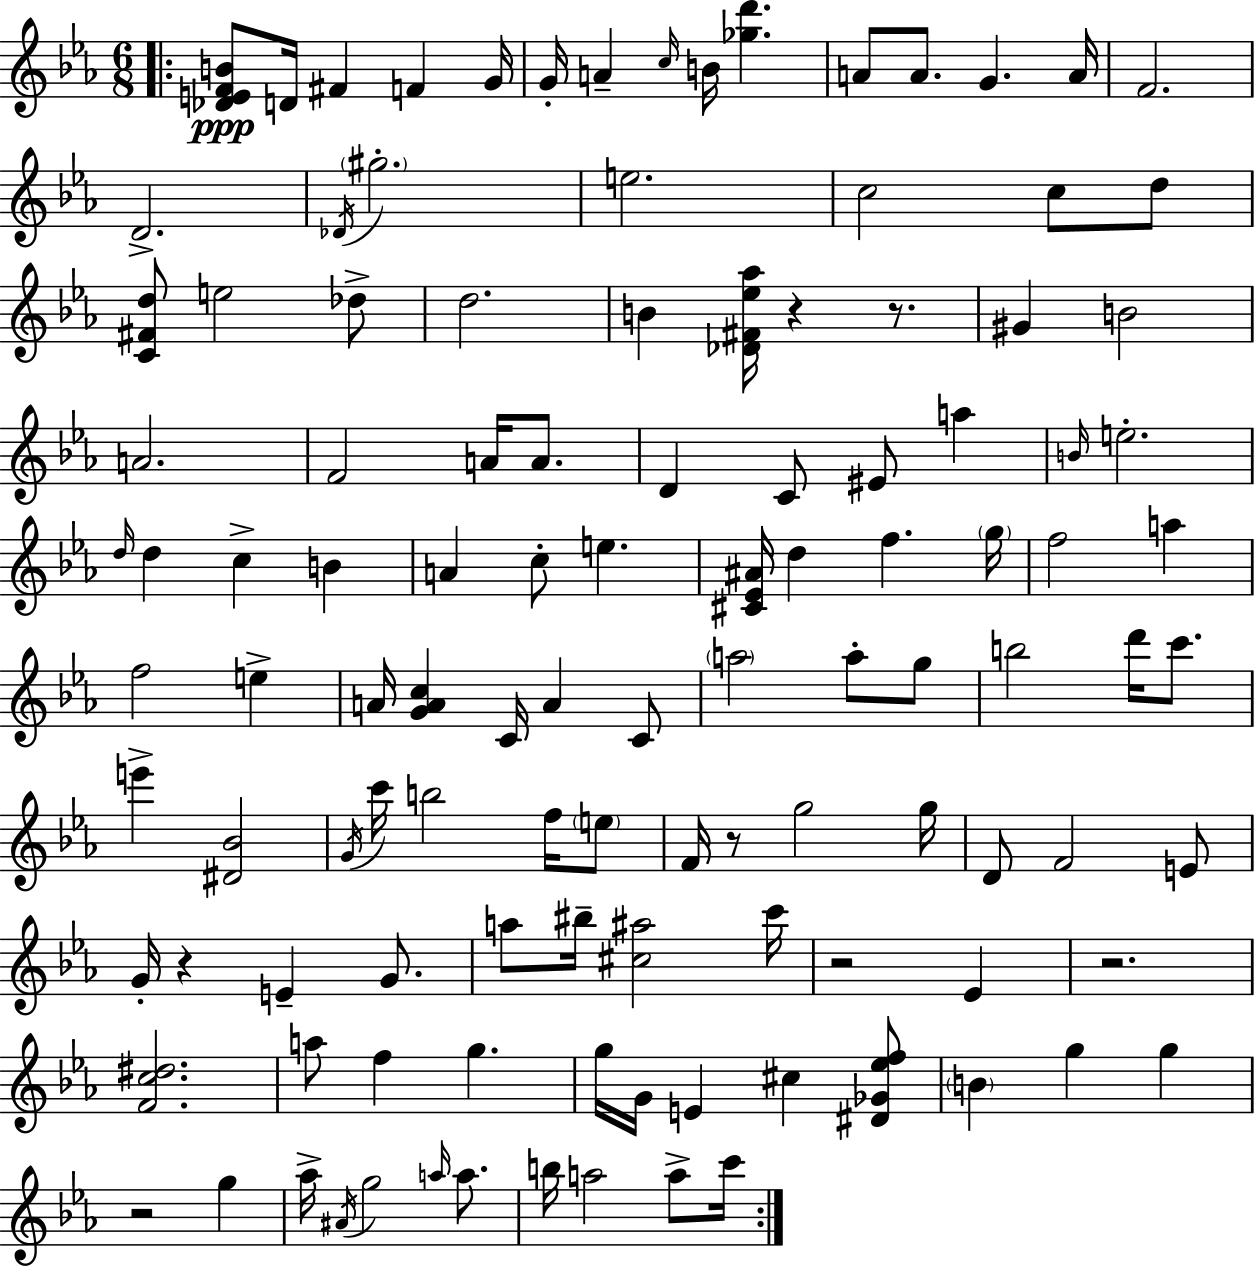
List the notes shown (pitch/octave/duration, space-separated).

[Db4,E4,F4,B4]/e D4/s F#4/q F4/q G4/s G4/s A4/q {C5/s} B4/s [Gb5,D6]/q. A4/e A4/e. G4/q. A4/s F4/h. D4/h. {Db4/s} G#5/h. E5/h. C5/h C5/e D5/e [C4,F#4,D5]/e E5/h Db5/e D5/h. B4/q [Db4,F#4,Eb5,Ab5]/s R/q R/e. G#4/q B4/h A4/h. F4/h A4/s A4/e. D4/q C4/e E#4/e A5/q {B4/s} E5/h. {D5/s} D5/q C5/q B4/q A4/q C5/e E5/q. [C#4,Eb4,A#4]/s D5/q F5/q. G5/s F5/h A5/q F5/h E5/q A4/s [G4,A4,C5]/q C4/s A4/q C4/e A5/h A5/e G5/e B5/h D6/s C6/e. E6/q [D#4,Bb4]/h {G4/s} C6/s B5/h F5/s E5/e F4/s R/e G5/h G5/s D4/e F4/h E4/e G4/s R/q E4/q G4/e. A5/e B#5/s [C#5,A#5]/h C6/s R/h Eb4/q R/h. [F4,C5,D#5]/h. A5/e F5/q G5/q. G5/s G4/s E4/q C#5/q [D#4,Gb4,Eb5,F5]/e B4/q G5/q G5/q R/h G5/q Ab5/s {A#4/s} G5/h {A5/s} A5/e. B5/s A5/h A5/e C6/s